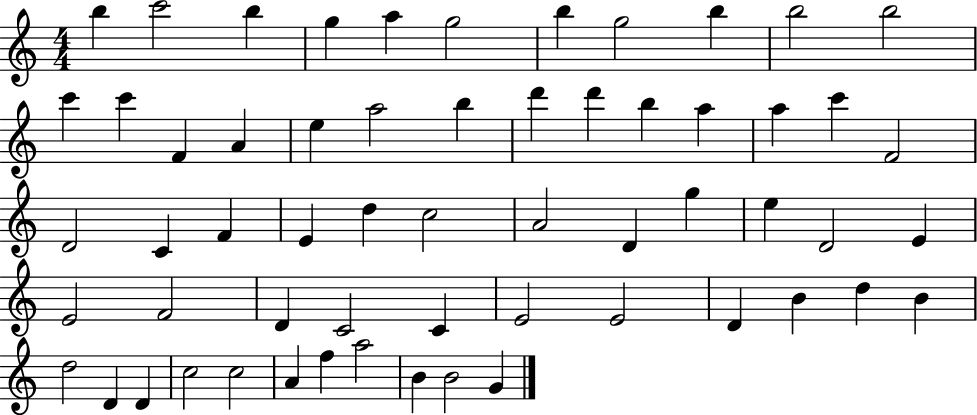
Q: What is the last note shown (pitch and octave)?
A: G4